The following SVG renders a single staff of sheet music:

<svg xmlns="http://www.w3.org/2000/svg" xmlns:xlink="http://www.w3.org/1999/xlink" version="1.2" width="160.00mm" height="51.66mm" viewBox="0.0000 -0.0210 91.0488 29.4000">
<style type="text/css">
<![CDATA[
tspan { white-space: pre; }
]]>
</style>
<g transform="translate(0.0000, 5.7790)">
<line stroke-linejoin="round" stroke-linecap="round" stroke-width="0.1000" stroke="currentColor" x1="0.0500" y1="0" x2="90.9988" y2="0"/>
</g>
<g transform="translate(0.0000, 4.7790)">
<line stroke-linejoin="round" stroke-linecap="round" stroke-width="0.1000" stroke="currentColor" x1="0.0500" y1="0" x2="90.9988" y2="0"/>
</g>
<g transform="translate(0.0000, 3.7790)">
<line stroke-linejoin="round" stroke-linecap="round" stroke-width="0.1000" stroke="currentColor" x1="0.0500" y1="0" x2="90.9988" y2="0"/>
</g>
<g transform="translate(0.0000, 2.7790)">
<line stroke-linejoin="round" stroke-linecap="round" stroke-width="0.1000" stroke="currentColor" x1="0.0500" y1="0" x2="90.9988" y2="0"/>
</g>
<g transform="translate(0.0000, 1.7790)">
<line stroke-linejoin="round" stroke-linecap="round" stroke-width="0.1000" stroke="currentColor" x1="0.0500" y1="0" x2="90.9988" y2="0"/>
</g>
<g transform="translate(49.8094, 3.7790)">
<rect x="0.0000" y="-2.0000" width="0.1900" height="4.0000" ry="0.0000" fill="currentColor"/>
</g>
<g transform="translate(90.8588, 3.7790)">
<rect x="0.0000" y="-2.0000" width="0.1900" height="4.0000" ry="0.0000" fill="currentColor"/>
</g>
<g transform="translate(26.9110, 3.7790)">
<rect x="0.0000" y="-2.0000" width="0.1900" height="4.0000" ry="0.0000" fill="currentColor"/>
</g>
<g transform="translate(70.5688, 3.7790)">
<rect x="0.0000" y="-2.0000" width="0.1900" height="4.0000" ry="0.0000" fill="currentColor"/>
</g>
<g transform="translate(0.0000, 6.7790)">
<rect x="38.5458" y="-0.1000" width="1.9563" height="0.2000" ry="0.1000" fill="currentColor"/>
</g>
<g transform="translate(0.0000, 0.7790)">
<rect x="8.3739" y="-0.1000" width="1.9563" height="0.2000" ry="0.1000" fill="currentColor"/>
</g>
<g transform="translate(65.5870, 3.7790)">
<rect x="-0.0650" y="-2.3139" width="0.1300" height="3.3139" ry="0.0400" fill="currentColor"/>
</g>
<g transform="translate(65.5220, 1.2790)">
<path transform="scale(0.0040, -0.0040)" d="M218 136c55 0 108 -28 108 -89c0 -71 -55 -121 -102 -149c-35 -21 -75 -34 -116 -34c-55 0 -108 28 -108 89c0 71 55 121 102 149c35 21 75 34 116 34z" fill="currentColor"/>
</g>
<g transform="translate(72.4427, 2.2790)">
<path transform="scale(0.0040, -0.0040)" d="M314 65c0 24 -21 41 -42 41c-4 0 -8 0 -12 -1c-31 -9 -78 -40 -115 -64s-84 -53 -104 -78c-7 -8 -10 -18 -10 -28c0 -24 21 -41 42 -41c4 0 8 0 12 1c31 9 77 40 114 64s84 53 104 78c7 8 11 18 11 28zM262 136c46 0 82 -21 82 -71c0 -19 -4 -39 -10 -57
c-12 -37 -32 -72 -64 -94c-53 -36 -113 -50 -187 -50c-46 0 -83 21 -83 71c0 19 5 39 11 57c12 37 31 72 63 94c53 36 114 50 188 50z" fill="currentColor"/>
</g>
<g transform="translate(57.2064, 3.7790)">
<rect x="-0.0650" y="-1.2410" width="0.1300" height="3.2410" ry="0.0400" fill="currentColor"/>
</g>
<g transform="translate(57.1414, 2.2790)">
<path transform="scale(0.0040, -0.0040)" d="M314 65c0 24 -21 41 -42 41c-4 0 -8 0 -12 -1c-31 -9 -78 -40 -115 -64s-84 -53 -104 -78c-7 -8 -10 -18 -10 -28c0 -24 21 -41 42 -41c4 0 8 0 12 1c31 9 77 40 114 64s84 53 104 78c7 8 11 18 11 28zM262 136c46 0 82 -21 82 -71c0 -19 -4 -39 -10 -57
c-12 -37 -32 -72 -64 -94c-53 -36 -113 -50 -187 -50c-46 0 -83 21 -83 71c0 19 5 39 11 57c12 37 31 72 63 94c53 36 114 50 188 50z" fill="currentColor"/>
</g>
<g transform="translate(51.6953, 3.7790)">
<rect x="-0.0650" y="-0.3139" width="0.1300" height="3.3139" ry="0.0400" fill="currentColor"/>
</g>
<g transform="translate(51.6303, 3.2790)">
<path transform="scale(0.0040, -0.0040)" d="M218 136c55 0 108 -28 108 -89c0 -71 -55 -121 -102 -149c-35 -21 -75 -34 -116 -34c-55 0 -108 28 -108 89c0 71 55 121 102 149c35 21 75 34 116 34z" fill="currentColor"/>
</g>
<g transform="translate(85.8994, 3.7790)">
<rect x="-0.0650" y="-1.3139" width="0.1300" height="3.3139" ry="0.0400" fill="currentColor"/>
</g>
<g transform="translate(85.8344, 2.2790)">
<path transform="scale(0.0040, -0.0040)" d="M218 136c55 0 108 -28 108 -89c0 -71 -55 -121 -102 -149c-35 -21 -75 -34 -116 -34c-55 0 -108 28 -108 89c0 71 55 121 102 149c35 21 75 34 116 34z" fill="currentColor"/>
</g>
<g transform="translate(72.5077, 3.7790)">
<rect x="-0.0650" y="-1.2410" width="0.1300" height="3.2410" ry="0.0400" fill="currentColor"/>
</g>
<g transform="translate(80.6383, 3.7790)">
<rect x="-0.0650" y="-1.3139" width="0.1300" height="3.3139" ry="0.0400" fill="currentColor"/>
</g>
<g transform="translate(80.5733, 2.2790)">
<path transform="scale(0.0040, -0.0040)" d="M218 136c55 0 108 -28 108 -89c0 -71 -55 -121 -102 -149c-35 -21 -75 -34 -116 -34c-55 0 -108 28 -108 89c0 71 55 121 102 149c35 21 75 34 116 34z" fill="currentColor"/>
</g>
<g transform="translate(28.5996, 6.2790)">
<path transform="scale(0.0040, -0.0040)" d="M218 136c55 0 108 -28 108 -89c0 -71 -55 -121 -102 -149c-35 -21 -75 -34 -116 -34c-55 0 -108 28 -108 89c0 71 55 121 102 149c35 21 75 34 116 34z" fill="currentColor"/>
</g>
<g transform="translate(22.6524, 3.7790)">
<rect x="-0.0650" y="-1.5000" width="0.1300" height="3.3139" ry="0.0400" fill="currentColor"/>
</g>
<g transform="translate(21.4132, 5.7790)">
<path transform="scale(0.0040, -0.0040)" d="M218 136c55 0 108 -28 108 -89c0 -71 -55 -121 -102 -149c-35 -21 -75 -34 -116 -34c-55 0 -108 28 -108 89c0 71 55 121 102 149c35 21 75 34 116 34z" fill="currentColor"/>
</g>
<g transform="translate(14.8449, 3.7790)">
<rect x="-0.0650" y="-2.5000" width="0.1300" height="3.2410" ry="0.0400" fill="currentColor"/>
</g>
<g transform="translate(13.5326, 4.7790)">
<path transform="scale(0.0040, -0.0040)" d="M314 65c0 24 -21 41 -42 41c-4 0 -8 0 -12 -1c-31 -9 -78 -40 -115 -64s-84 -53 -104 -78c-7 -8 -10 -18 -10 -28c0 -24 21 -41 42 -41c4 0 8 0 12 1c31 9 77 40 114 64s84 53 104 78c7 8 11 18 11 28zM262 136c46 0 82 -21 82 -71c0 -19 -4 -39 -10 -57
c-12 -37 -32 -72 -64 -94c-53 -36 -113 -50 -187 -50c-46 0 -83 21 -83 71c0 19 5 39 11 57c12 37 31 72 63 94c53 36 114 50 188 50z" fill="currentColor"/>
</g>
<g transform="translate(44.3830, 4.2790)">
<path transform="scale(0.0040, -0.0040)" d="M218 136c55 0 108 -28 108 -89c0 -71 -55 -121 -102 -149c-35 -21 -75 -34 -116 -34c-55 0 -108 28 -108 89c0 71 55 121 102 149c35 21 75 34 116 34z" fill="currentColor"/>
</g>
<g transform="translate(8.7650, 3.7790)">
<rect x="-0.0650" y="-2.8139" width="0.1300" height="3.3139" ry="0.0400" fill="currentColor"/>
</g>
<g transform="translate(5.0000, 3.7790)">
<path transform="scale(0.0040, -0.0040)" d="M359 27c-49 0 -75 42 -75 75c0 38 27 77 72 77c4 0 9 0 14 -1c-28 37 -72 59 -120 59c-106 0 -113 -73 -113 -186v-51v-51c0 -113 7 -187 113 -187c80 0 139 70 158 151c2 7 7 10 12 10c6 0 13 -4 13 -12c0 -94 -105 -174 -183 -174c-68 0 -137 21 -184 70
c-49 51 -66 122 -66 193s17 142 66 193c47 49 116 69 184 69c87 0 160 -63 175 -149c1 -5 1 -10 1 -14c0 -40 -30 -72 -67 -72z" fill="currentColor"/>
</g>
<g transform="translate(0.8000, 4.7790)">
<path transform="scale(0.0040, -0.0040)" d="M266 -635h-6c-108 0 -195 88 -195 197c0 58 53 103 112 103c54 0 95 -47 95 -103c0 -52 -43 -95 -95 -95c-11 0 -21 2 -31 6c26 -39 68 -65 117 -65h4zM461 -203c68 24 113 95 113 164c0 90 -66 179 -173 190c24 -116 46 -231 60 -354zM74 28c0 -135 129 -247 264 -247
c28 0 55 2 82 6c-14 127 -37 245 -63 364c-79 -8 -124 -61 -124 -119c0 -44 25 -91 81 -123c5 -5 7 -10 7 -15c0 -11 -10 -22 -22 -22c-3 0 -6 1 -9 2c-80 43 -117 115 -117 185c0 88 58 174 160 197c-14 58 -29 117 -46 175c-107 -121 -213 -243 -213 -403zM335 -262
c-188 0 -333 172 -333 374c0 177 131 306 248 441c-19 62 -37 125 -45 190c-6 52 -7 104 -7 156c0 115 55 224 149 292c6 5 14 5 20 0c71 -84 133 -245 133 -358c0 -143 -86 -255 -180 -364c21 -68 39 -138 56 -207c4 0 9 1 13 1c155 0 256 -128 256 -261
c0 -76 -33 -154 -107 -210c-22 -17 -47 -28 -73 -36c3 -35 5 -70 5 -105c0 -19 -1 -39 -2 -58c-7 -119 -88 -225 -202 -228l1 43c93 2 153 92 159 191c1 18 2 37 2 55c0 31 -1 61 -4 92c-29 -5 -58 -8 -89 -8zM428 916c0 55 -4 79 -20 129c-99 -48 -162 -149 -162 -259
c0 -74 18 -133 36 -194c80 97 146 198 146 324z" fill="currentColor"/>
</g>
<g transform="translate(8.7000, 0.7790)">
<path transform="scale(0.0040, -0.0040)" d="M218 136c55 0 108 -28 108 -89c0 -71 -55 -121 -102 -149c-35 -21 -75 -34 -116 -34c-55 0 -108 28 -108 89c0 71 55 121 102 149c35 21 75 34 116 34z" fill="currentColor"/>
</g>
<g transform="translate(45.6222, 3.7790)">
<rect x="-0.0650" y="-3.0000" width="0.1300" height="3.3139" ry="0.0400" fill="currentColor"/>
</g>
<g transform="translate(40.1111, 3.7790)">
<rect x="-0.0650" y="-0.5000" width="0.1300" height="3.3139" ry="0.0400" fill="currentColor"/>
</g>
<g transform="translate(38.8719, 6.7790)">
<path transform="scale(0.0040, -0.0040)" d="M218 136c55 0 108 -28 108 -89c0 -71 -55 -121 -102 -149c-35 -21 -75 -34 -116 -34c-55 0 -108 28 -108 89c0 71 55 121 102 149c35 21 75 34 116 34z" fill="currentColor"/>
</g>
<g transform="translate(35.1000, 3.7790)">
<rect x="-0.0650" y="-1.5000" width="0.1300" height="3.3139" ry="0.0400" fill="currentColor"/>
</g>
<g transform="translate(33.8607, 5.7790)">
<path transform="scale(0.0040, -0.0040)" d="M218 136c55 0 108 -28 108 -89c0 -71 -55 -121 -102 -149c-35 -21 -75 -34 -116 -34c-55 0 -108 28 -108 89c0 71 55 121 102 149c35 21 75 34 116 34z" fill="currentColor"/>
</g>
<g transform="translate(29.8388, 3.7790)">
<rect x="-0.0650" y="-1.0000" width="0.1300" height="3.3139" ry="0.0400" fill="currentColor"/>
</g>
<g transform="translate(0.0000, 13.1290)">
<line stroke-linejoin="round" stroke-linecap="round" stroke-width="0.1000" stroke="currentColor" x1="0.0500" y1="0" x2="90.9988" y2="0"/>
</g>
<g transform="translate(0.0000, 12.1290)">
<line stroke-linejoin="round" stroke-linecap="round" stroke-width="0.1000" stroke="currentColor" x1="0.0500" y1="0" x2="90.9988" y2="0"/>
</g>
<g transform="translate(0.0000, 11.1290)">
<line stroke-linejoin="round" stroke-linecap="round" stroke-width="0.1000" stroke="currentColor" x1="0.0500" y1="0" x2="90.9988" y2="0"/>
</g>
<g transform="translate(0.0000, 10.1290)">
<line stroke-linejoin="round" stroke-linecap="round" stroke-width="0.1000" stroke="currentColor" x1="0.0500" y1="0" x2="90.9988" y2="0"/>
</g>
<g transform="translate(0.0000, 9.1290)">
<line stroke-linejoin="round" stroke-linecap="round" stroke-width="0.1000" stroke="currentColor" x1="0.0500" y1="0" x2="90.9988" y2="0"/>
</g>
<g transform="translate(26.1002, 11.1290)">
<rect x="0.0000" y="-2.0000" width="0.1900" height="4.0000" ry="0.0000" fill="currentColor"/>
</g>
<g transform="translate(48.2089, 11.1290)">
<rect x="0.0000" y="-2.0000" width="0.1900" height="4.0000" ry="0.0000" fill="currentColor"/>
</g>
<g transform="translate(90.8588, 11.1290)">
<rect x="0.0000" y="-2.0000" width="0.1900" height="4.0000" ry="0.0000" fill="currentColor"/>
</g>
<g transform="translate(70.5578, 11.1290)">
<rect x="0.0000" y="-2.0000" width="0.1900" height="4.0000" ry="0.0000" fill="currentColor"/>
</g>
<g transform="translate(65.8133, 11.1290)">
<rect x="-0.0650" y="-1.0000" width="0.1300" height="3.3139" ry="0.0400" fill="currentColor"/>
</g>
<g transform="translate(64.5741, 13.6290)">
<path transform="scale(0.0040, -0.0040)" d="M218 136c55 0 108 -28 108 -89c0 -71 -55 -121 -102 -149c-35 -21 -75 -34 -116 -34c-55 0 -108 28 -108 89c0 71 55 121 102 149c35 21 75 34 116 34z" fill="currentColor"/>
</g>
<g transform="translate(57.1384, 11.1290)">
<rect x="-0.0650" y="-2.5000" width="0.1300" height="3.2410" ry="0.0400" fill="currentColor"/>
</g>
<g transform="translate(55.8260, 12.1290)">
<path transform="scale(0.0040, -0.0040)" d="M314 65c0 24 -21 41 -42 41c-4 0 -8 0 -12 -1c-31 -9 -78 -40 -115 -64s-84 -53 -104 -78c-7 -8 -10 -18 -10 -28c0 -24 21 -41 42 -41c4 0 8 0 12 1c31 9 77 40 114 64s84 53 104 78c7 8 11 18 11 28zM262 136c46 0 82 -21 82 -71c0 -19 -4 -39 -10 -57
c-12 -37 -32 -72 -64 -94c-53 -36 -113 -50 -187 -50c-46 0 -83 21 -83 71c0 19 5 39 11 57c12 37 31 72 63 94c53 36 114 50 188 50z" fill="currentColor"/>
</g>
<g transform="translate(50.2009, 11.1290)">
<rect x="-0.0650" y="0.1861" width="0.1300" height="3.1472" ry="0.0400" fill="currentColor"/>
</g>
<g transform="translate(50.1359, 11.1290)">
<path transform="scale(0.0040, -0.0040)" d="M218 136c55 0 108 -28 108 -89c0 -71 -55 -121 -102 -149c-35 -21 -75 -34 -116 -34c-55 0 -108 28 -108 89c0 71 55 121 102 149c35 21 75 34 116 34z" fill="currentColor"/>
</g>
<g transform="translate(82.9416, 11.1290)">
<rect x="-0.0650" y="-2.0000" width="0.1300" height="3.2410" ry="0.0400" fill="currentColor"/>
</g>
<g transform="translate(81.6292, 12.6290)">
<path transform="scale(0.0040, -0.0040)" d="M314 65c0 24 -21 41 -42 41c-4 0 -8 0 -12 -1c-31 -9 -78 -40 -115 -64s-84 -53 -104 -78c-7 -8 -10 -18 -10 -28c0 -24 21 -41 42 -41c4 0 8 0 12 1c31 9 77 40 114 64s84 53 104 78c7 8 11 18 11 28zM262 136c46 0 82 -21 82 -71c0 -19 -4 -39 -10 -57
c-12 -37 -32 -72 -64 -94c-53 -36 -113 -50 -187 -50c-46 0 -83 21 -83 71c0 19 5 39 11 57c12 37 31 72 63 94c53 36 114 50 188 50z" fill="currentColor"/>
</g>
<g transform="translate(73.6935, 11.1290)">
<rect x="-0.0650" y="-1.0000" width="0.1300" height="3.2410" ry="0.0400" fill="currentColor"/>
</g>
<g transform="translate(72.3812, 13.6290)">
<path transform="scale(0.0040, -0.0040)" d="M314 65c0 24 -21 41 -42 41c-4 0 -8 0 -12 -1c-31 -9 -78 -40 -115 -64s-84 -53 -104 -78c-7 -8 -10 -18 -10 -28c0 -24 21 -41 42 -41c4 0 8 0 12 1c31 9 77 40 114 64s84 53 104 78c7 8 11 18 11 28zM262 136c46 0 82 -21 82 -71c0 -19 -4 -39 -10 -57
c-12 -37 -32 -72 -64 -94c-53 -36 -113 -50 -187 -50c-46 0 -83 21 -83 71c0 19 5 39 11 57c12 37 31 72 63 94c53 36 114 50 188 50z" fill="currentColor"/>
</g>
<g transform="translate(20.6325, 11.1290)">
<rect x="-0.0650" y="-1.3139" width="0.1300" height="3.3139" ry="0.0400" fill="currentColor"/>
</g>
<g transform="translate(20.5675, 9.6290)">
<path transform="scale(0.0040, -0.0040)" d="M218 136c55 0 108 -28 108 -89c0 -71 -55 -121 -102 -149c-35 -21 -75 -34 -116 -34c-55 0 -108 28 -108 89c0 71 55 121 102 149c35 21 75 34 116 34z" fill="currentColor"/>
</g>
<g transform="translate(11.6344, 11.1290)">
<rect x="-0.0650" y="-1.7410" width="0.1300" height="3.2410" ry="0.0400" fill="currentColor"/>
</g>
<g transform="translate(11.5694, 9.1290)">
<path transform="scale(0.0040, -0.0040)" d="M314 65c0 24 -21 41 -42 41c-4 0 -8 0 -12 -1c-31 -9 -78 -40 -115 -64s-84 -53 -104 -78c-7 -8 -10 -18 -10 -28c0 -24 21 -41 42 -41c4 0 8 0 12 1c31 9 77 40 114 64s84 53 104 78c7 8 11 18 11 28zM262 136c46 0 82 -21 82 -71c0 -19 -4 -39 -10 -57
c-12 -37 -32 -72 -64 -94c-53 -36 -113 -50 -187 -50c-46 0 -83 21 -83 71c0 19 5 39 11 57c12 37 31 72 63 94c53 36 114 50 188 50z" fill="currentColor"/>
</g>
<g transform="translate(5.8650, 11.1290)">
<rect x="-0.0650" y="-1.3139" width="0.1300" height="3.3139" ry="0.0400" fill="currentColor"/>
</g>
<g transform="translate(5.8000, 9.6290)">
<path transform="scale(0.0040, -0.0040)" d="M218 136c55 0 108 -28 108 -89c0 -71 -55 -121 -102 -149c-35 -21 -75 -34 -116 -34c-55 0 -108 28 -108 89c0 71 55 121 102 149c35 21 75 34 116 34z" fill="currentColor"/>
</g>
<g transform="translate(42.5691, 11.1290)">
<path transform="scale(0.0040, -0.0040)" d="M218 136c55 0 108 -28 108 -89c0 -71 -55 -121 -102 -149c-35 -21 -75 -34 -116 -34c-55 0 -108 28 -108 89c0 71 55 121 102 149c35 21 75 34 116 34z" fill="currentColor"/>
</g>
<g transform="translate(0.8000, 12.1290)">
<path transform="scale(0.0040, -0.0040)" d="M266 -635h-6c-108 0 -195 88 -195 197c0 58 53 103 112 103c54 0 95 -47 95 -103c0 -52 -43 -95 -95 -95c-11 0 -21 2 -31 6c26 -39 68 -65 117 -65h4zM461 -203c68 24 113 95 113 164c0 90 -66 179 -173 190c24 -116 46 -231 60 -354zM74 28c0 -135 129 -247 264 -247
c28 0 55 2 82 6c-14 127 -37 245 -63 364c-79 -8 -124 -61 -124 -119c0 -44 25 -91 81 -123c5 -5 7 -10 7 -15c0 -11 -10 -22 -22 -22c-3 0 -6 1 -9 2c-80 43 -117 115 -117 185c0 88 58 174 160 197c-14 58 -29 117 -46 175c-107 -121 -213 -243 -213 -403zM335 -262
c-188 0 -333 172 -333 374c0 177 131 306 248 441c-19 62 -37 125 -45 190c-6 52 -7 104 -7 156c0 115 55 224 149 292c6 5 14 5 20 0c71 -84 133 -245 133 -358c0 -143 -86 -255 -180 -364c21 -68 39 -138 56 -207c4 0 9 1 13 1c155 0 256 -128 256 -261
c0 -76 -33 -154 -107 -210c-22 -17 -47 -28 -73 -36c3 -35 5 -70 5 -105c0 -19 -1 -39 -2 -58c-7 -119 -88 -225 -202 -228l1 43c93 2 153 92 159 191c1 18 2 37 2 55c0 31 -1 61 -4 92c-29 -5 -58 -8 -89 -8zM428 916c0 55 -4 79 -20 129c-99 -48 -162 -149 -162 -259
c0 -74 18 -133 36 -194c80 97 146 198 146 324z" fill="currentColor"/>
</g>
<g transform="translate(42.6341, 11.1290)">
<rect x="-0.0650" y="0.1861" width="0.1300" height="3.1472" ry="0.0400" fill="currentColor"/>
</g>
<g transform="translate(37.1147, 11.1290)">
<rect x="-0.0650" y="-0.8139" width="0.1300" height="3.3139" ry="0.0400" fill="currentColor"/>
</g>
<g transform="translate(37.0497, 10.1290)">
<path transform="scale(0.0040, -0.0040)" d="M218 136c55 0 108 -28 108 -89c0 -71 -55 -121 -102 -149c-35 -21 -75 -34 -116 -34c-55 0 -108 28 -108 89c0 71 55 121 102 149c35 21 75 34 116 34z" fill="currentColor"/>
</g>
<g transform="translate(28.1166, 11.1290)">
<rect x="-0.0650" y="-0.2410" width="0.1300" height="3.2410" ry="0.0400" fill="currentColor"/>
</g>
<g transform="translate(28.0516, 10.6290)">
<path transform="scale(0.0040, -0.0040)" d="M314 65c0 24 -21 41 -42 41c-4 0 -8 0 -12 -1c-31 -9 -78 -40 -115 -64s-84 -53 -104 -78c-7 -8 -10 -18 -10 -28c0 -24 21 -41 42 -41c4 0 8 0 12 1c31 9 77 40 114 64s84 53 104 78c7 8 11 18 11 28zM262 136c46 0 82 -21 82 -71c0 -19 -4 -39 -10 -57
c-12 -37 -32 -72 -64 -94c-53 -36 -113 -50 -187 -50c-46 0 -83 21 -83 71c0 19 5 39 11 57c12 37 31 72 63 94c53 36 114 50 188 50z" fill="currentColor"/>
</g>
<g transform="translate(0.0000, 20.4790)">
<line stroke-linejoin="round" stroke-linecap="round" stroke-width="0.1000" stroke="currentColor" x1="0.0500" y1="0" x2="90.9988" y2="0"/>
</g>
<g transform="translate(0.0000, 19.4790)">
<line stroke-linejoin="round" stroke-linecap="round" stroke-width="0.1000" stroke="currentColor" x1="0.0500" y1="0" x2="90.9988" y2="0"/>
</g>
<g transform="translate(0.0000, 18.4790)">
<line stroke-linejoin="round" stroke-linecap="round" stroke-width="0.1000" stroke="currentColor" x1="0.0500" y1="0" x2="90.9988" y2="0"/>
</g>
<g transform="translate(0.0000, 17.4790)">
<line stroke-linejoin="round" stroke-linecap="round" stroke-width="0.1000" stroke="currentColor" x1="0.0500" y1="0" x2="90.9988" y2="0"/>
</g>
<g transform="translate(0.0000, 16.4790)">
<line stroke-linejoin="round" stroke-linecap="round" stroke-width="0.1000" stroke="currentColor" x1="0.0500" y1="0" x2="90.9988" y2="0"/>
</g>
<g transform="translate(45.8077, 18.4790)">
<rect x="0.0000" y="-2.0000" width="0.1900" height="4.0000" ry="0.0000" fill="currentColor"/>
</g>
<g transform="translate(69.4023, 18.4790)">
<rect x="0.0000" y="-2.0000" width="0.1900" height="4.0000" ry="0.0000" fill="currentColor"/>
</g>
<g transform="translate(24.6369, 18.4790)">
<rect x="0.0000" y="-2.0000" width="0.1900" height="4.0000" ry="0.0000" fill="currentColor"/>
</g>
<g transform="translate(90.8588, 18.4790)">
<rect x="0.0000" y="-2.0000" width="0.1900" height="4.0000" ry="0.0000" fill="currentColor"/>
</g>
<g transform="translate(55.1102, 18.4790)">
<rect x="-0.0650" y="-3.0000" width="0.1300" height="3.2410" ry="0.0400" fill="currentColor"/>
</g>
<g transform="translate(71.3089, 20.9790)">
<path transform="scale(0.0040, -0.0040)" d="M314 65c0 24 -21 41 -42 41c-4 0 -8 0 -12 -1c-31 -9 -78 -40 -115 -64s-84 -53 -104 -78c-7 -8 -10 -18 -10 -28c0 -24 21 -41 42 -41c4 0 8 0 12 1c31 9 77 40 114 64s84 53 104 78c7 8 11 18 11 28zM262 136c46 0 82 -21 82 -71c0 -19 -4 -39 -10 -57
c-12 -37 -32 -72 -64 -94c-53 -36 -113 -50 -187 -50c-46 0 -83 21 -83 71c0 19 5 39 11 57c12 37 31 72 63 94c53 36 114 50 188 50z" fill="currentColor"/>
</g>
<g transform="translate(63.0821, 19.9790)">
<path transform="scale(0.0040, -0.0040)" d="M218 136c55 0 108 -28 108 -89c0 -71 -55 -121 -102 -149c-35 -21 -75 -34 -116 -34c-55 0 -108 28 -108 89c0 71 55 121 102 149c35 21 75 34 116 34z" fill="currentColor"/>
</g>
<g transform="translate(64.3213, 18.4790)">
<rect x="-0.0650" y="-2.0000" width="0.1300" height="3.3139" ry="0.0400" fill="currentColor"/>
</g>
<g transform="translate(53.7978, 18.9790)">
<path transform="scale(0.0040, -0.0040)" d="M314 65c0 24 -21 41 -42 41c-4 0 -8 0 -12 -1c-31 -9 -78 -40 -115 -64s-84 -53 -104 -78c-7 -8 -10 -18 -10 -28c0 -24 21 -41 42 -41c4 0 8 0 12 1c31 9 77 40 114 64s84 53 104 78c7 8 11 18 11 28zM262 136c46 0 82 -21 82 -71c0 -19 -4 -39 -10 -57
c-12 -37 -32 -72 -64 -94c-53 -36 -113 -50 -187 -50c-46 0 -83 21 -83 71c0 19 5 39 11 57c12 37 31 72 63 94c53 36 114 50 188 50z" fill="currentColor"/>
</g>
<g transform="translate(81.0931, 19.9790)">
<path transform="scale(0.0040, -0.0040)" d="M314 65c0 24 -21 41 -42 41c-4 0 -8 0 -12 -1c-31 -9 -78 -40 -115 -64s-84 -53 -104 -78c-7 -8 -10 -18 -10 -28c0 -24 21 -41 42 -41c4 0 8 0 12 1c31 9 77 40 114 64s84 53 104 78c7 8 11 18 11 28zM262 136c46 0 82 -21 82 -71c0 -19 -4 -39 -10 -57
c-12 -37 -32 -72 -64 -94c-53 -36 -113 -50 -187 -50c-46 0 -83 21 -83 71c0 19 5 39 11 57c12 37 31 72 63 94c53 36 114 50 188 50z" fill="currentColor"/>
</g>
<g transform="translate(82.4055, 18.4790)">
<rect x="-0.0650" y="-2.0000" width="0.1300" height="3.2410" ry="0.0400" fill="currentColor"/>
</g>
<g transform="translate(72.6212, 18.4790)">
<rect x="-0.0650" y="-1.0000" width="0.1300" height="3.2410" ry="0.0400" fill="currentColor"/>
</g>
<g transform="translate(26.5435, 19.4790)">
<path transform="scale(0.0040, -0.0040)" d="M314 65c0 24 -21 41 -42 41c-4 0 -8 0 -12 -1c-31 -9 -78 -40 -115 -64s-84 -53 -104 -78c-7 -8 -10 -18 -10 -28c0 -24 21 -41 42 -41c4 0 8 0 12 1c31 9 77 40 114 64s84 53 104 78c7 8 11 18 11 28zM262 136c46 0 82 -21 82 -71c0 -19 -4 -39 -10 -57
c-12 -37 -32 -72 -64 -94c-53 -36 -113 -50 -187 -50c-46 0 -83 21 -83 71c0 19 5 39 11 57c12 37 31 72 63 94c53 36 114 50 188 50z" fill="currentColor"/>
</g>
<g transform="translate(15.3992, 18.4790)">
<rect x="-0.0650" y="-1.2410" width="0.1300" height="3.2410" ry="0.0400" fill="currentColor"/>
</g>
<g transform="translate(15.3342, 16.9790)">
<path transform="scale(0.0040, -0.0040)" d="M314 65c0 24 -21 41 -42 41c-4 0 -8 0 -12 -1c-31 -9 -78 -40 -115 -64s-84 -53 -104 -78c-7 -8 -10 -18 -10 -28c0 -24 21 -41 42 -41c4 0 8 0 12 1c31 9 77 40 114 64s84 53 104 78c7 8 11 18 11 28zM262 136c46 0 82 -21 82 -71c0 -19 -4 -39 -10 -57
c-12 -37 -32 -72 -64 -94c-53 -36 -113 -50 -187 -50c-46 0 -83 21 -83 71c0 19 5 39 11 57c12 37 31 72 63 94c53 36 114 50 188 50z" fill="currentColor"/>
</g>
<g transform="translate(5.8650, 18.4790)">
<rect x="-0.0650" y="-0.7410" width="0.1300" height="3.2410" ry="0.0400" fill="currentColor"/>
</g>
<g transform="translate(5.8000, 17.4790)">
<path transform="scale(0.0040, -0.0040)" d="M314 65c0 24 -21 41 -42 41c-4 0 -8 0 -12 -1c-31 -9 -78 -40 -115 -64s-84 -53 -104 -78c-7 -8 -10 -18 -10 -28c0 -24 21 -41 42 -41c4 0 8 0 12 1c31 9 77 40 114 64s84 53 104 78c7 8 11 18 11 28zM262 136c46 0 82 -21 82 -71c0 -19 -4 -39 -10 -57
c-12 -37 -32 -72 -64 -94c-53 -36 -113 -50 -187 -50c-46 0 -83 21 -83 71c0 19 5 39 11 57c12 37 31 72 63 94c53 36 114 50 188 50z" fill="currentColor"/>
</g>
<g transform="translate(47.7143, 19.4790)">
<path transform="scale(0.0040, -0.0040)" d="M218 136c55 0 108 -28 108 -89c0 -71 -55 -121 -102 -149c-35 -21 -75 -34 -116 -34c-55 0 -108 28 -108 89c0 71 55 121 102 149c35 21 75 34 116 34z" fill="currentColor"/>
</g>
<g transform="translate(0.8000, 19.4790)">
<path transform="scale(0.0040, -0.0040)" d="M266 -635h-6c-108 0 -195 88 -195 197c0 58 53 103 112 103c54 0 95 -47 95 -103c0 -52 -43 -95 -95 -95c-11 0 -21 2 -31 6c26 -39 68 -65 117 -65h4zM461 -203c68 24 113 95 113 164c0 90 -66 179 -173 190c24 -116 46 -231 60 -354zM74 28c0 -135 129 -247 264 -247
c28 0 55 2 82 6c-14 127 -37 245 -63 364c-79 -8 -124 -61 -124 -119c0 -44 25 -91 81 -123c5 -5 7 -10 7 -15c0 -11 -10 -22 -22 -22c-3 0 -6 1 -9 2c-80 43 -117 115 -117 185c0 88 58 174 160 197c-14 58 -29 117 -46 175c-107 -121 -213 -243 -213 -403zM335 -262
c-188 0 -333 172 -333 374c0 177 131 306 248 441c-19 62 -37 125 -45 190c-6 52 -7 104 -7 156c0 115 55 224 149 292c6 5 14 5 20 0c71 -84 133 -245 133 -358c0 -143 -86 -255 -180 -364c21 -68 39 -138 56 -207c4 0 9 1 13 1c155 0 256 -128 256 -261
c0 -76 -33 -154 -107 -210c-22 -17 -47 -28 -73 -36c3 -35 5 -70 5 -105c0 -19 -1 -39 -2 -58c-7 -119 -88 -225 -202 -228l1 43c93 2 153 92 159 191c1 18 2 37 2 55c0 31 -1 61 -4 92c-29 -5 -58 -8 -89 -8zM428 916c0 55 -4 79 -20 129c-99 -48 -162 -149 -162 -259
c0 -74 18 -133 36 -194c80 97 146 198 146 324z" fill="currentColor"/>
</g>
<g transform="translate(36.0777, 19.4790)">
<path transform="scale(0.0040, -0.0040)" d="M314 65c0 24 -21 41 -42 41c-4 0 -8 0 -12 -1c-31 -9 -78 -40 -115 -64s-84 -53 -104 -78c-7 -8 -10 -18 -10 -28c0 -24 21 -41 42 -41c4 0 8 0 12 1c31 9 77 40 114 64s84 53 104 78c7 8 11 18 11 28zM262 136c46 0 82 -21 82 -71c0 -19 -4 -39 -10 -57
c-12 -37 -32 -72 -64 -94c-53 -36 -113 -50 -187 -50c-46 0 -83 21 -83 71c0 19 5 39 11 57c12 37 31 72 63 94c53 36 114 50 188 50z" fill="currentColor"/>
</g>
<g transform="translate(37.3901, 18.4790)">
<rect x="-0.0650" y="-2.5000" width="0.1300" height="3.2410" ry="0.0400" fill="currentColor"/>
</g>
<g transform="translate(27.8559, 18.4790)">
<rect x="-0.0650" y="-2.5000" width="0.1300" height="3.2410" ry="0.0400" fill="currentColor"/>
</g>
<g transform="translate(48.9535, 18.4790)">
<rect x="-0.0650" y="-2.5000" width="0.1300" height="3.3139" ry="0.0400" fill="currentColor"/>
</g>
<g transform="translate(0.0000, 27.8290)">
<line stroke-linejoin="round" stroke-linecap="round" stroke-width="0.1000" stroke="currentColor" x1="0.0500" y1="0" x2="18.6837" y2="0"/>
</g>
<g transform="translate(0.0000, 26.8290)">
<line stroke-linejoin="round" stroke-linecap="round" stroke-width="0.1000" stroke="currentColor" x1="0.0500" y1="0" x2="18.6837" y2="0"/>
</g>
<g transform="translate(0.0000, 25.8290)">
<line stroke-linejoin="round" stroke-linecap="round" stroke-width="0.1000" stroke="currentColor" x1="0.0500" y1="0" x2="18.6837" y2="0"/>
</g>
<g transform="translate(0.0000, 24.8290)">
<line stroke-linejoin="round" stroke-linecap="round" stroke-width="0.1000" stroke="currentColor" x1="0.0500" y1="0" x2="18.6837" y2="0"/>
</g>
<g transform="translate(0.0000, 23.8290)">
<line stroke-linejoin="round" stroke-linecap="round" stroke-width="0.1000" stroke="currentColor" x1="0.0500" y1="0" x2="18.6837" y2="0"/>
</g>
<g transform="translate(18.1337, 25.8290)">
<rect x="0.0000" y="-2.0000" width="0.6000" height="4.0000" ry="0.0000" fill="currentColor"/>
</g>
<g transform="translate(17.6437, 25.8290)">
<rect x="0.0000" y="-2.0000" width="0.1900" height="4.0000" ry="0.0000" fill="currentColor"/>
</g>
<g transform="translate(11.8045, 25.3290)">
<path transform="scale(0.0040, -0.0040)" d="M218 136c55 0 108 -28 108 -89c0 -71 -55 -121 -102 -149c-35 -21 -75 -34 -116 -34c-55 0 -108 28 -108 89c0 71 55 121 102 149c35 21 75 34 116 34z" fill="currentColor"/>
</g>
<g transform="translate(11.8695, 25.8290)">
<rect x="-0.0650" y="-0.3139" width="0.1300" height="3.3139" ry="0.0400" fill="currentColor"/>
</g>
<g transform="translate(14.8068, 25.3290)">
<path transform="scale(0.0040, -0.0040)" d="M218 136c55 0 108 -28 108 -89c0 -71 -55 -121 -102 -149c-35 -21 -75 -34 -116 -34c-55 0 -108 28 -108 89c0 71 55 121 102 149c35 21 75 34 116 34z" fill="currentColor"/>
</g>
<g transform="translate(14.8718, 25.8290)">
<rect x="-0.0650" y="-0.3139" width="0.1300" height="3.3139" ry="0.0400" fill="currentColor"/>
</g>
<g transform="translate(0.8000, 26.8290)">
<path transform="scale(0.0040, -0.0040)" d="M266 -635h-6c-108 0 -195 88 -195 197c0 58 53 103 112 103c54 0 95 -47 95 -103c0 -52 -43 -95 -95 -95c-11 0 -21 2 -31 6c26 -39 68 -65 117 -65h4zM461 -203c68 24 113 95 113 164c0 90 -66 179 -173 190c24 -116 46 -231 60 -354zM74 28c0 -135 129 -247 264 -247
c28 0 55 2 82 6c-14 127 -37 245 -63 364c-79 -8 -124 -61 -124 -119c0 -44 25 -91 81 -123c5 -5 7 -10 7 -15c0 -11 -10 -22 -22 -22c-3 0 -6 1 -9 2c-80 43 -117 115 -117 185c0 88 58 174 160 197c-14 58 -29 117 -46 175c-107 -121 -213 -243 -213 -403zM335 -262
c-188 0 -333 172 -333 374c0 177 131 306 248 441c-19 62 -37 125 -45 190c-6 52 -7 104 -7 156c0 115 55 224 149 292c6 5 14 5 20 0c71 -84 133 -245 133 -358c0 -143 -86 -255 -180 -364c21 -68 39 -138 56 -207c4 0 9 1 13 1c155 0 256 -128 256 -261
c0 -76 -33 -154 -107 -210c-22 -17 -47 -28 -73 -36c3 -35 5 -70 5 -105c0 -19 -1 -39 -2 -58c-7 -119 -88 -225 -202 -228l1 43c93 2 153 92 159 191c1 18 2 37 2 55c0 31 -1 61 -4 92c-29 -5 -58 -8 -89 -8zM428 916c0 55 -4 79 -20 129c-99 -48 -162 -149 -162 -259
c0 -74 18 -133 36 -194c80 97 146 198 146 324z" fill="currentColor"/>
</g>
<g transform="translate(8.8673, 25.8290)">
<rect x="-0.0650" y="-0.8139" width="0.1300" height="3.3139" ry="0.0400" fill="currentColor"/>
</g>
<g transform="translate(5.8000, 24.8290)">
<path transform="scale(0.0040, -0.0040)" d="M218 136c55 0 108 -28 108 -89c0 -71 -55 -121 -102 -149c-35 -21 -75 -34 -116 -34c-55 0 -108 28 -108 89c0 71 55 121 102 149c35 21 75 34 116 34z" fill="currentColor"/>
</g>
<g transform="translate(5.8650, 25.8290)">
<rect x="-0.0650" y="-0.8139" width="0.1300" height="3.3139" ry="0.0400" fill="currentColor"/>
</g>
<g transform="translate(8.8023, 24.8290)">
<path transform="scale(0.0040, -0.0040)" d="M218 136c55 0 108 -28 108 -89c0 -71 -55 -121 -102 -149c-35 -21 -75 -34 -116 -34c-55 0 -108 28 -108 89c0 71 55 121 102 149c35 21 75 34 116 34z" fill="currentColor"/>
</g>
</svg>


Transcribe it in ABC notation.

X:1
T:
M:C
L:1/8
K:C
a2 G4 E2 | D2 E2 C2 A2 | c2 e4 g2 | e4 e2 e2 |
e2 f4 e2 | c4 d2 B2 | B2 G4 D2 | D4 F4 |
d4 e4 | G4 G4 | G2 A4 F2 | D4 F4 |
d2 d2 c2 c2 |]